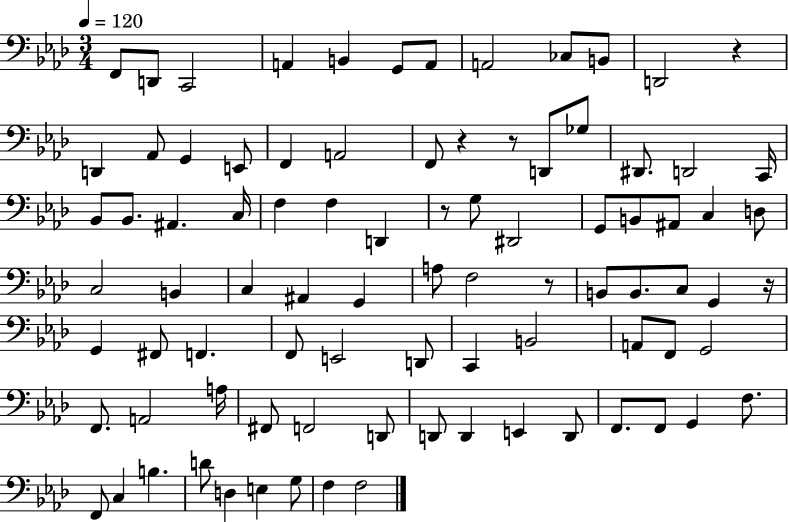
{
  \clef bass
  \numericTimeSignature
  \time 3/4
  \key aes \major
  \tempo 4 = 120
  f,8 d,8 c,2 | a,4 b,4 g,8 a,8 | a,2 ces8 b,8 | d,2 r4 | \break d,4 aes,8 g,4 e,8 | f,4 a,2 | f,8 r4 r8 d,8 ges8 | dis,8. d,2 c,16 | \break bes,8 bes,8. ais,4. c16 | f4 f4 d,4 | r8 g8 dis,2 | g,8 b,8 ais,8 c4 d8 | \break c2 b,4 | c4 ais,4 g,4 | a8 f2 r8 | b,8 b,8. c8 g,4 r16 | \break g,4 fis,8 f,4. | f,8 e,2 d,8 | c,4 b,2 | a,8 f,8 g,2 | \break f,8. a,2 a16 | fis,8 f,2 d,8 | d,8 d,4 e,4 d,8 | f,8. f,8 g,4 f8. | \break f,8 c4 b4. | d'8 d4 e4 g8 | f4 f2 | \bar "|."
}